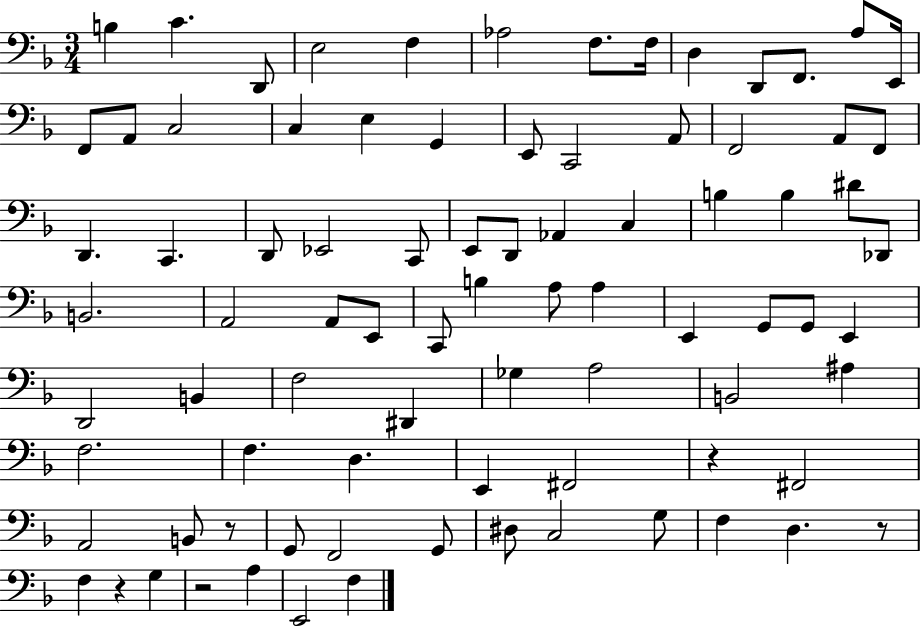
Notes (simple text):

B3/q C4/q. D2/e E3/h F3/q Ab3/h F3/e. F3/s D3/q D2/e F2/e. A3/e E2/s F2/e A2/e C3/h C3/q E3/q G2/q E2/e C2/h A2/e F2/h A2/e F2/e D2/q. C2/q. D2/e Eb2/h C2/e E2/e D2/e Ab2/q C3/q B3/q B3/q D#4/e Db2/e B2/h. A2/h A2/e E2/e C2/e B3/q A3/e A3/q E2/q G2/e G2/e E2/q D2/h B2/q F3/h D#2/q Gb3/q A3/h B2/h A#3/q F3/h. F3/q. D3/q. E2/q F#2/h R/q F#2/h A2/h B2/e R/e G2/e F2/h G2/e D#3/e C3/h G3/e F3/q D3/q. R/e F3/q R/q G3/q R/h A3/q E2/h F3/q